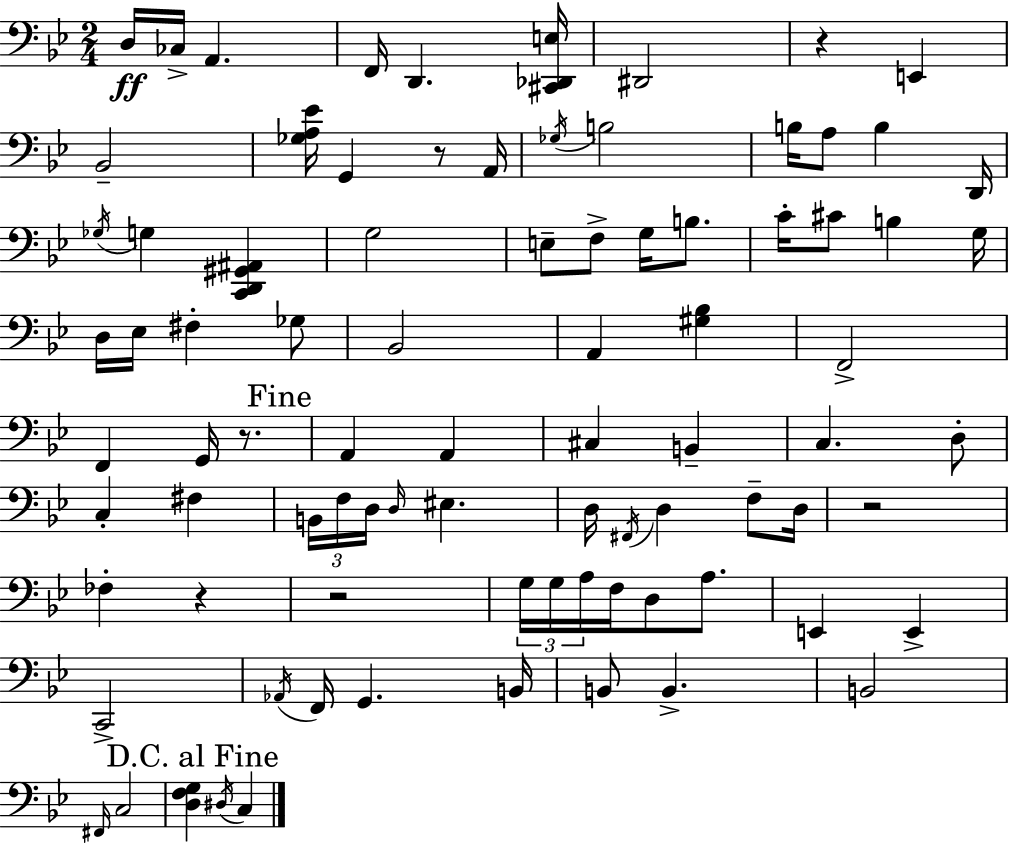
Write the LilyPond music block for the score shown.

{
  \clef bass
  \numericTimeSignature
  \time 2/4
  \key bes \major
  d16\ff ces16-> a,4. | f,16 d,4. <cis, des, e>16 | dis,2 | r4 e,4 | \break bes,2-- | <ges a ees'>16 g,4 r8 a,16 | \acciaccatura { ges16 } b2 | b16 a8 b4 d,16 | \break \acciaccatura { ges16 } g4 <c, d, gis, ais,>4 | g2 | e8-- f8-> g16 b8. | c'16-. cis'8 b4 g16 | \break d16 ees16 fis4-. ges8 | bes,2 | a,4 <gis bes>4 | f,2-> | \break f,4 g,16 r8. | \once \override Score.RehearsalMark.break-visibility = #begin-of-line-invisible \once \override Score.RehearsalMark.self-alignment-X = #RIGHT \mark "Fine" a,4 a,4 | cis4 b,4-- | c4. d8-. | \break c4-. fis4 | \tuplet 3/2 { b,16 f16 d16 } \grace { d16 } eis4. | d16 \acciaccatura { fis,16 } d4 f8-- d16 | r2 | \break fes4-. r4 | r2 | \tuplet 3/2 { g16 g16 a16 } f16 d8 a8. | e,4 e,4-> | \break c,2-> | \acciaccatura { aes,16 } f,16 g,4. b,16 | b,8 b,4.-> | b,2 | \break \grace { fis,16 } c2 | <d f g>4 \acciaccatura { dis16 } c4 | \once \override Score.RehearsalMark.break-visibility = #begin-of-line-invisible \once \override Score.RehearsalMark.self-alignment-X = #RIGHT \mark "D.C. al Fine" \bar "|."
}